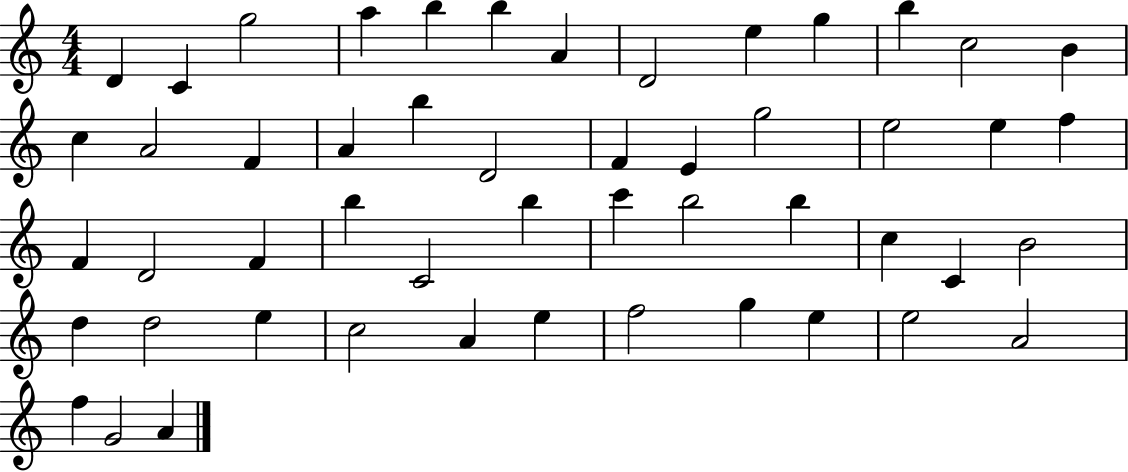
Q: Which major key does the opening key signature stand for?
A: C major